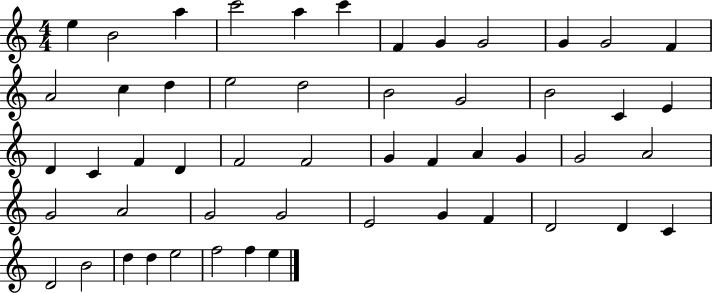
{
  \clef treble
  \numericTimeSignature
  \time 4/4
  \key c \major
  e''4 b'2 a''4 | c'''2 a''4 c'''4 | f'4 g'4 g'2 | g'4 g'2 f'4 | \break a'2 c''4 d''4 | e''2 d''2 | b'2 g'2 | b'2 c'4 e'4 | \break d'4 c'4 f'4 d'4 | f'2 f'2 | g'4 f'4 a'4 g'4 | g'2 a'2 | \break g'2 a'2 | g'2 g'2 | e'2 g'4 f'4 | d'2 d'4 c'4 | \break d'2 b'2 | d''4 d''4 e''2 | f''2 f''4 e''4 | \bar "|."
}